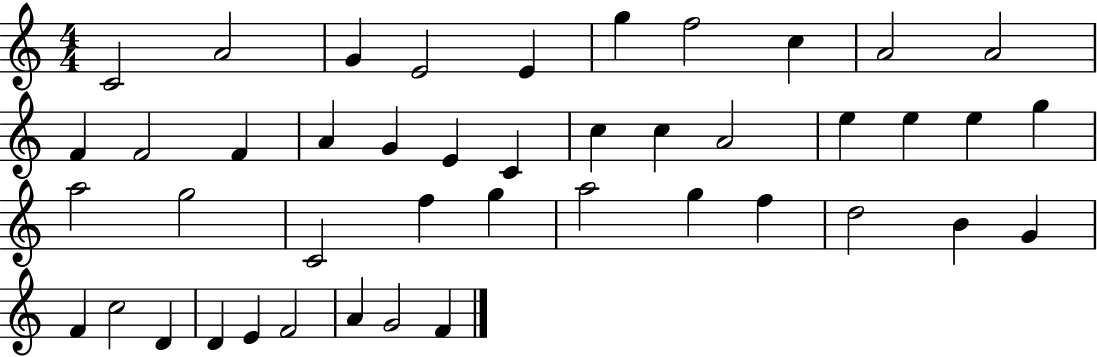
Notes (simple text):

C4/h A4/h G4/q E4/h E4/q G5/q F5/h C5/q A4/h A4/h F4/q F4/h F4/q A4/q G4/q E4/q C4/q C5/q C5/q A4/h E5/q E5/q E5/q G5/q A5/h G5/h C4/h F5/q G5/q A5/h G5/q F5/q D5/h B4/q G4/q F4/q C5/h D4/q D4/q E4/q F4/h A4/q G4/h F4/q